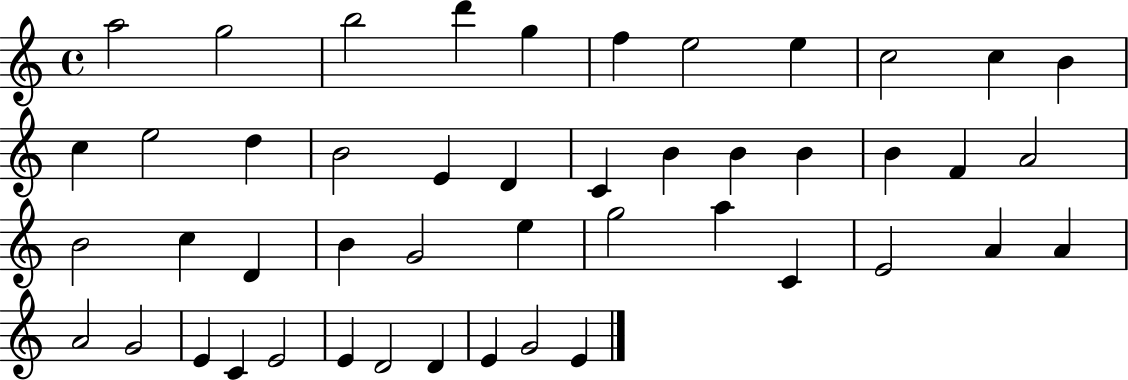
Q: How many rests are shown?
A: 0